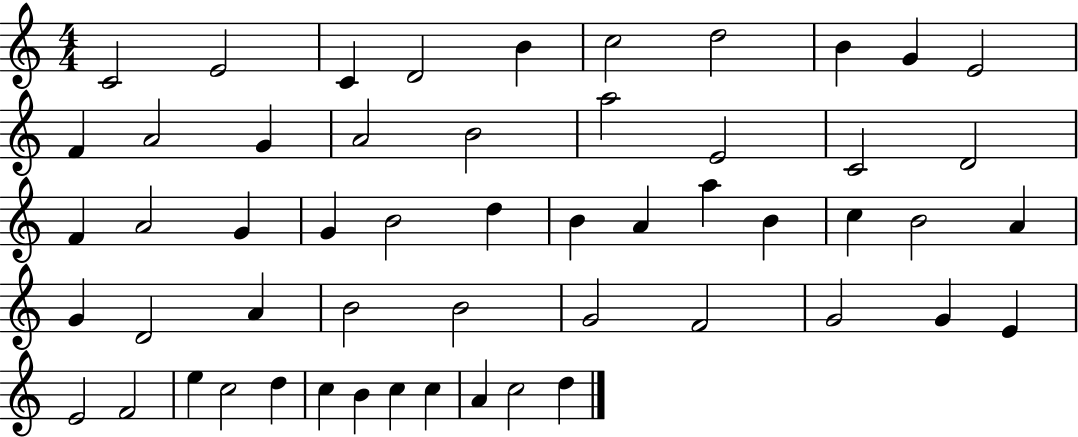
C4/h E4/h C4/q D4/h B4/q C5/h D5/h B4/q G4/q E4/h F4/q A4/h G4/q A4/h B4/h A5/h E4/h C4/h D4/h F4/q A4/h G4/q G4/q B4/h D5/q B4/q A4/q A5/q B4/q C5/q B4/h A4/q G4/q D4/h A4/q B4/h B4/h G4/h F4/h G4/h G4/q E4/q E4/h F4/h E5/q C5/h D5/q C5/q B4/q C5/q C5/q A4/q C5/h D5/q